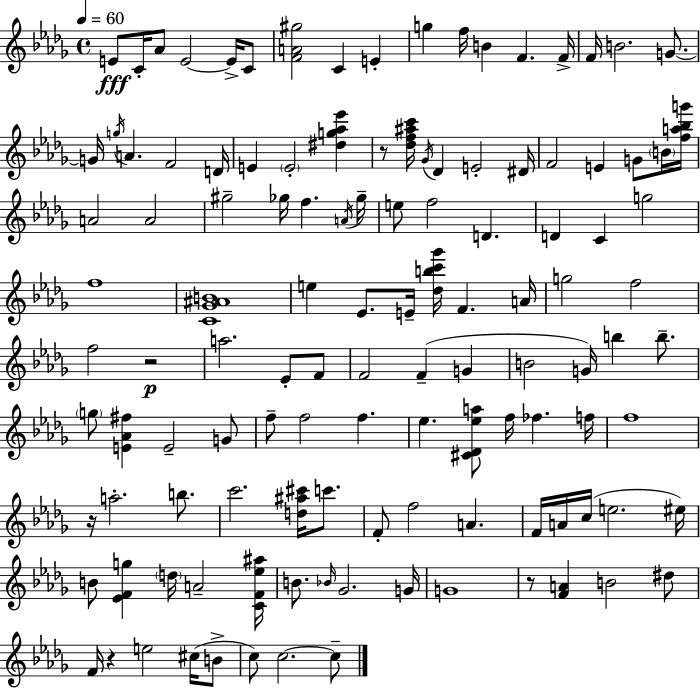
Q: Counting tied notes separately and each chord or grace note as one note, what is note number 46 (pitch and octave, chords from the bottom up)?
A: D4